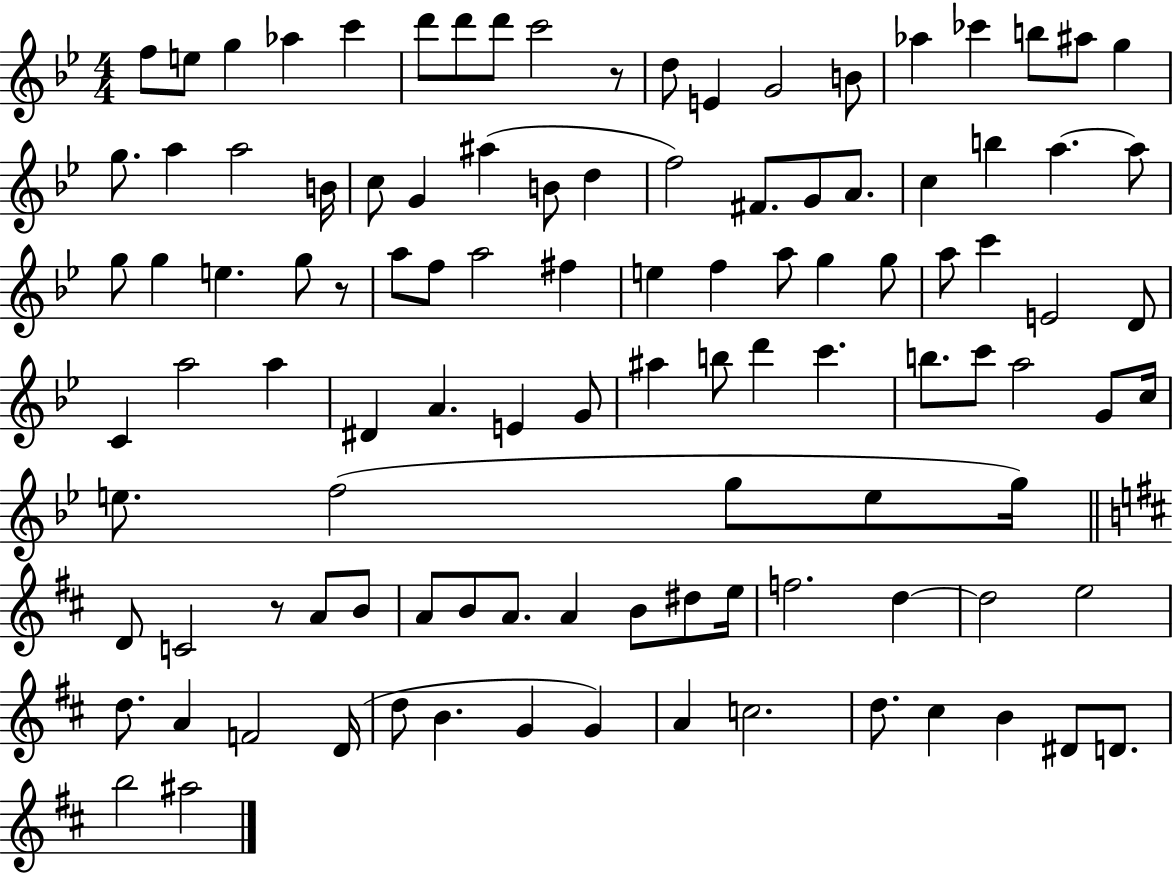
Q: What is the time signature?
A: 4/4